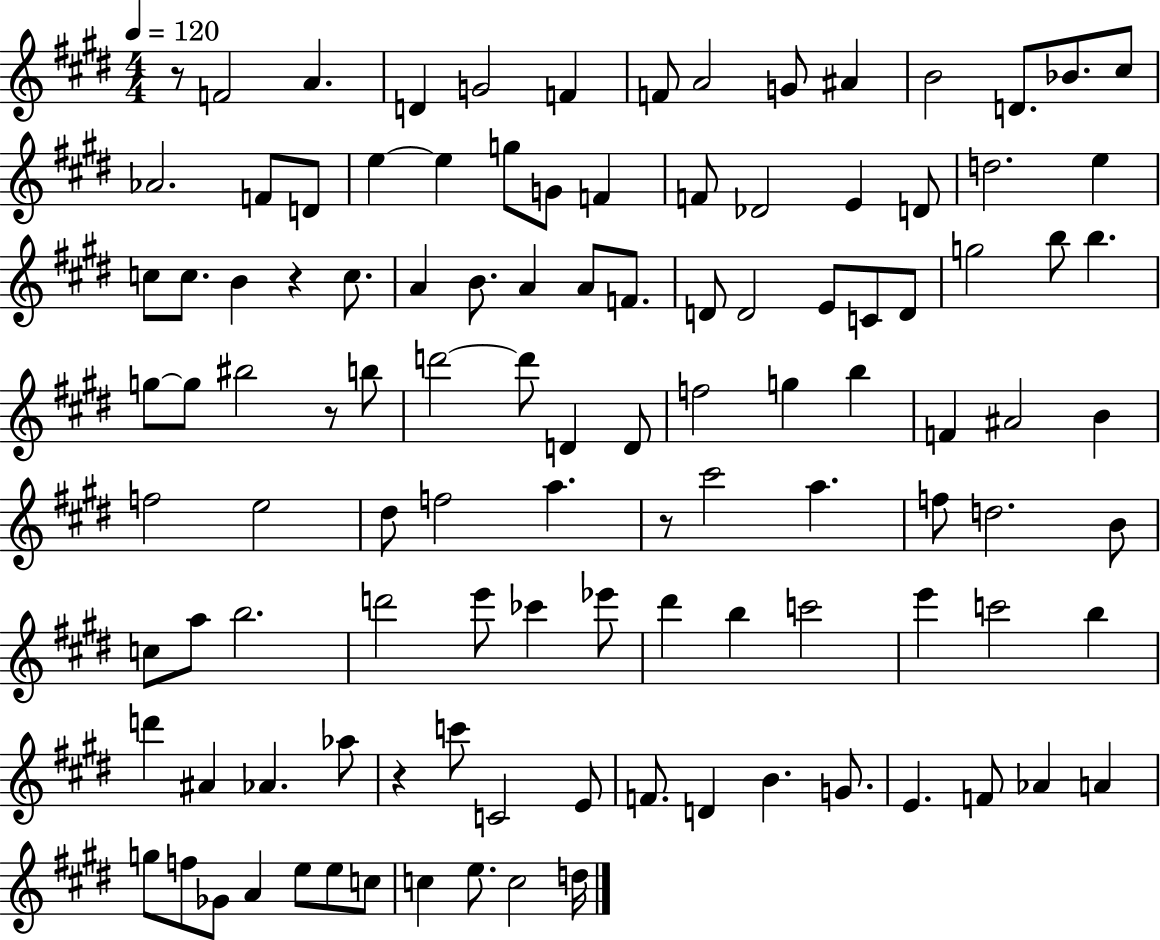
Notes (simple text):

R/e F4/h A4/q. D4/q G4/h F4/q F4/e A4/h G4/e A#4/q B4/h D4/e. Bb4/e. C#5/e Ab4/h. F4/e D4/e E5/q E5/q G5/e G4/e F4/q F4/e Db4/h E4/q D4/e D5/h. E5/q C5/e C5/e. B4/q R/q C5/e. A4/q B4/e. A4/q A4/e F4/e. D4/e D4/h E4/e C4/e D4/e G5/h B5/e B5/q. G5/e G5/e B#5/h R/e B5/e D6/h D6/e D4/q D4/e F5/h G5/q B5/q F4/q A#4/h B4/q F5/h E5/h D#5/e F5/h A5/q. R/e C#6/h A5/q. F5/e D5/h. B4/e C5/e A5/e B5/h. D6/h E6/e Cb6/q Eb6/e D#6/q B5/q C6/h E6/q C6/h B5/q D6/q A#4/q Ab4/q. Ab5/e R/q C6/e C4/h E4/e F4/e. D4/q B4/q. G4/e. E4/q. F4/e Ab4/q A4/q G5/e F5/e Gb4/e A4/q E5/e E5/e C5/e C5/q E5/e. C5/h D5/s